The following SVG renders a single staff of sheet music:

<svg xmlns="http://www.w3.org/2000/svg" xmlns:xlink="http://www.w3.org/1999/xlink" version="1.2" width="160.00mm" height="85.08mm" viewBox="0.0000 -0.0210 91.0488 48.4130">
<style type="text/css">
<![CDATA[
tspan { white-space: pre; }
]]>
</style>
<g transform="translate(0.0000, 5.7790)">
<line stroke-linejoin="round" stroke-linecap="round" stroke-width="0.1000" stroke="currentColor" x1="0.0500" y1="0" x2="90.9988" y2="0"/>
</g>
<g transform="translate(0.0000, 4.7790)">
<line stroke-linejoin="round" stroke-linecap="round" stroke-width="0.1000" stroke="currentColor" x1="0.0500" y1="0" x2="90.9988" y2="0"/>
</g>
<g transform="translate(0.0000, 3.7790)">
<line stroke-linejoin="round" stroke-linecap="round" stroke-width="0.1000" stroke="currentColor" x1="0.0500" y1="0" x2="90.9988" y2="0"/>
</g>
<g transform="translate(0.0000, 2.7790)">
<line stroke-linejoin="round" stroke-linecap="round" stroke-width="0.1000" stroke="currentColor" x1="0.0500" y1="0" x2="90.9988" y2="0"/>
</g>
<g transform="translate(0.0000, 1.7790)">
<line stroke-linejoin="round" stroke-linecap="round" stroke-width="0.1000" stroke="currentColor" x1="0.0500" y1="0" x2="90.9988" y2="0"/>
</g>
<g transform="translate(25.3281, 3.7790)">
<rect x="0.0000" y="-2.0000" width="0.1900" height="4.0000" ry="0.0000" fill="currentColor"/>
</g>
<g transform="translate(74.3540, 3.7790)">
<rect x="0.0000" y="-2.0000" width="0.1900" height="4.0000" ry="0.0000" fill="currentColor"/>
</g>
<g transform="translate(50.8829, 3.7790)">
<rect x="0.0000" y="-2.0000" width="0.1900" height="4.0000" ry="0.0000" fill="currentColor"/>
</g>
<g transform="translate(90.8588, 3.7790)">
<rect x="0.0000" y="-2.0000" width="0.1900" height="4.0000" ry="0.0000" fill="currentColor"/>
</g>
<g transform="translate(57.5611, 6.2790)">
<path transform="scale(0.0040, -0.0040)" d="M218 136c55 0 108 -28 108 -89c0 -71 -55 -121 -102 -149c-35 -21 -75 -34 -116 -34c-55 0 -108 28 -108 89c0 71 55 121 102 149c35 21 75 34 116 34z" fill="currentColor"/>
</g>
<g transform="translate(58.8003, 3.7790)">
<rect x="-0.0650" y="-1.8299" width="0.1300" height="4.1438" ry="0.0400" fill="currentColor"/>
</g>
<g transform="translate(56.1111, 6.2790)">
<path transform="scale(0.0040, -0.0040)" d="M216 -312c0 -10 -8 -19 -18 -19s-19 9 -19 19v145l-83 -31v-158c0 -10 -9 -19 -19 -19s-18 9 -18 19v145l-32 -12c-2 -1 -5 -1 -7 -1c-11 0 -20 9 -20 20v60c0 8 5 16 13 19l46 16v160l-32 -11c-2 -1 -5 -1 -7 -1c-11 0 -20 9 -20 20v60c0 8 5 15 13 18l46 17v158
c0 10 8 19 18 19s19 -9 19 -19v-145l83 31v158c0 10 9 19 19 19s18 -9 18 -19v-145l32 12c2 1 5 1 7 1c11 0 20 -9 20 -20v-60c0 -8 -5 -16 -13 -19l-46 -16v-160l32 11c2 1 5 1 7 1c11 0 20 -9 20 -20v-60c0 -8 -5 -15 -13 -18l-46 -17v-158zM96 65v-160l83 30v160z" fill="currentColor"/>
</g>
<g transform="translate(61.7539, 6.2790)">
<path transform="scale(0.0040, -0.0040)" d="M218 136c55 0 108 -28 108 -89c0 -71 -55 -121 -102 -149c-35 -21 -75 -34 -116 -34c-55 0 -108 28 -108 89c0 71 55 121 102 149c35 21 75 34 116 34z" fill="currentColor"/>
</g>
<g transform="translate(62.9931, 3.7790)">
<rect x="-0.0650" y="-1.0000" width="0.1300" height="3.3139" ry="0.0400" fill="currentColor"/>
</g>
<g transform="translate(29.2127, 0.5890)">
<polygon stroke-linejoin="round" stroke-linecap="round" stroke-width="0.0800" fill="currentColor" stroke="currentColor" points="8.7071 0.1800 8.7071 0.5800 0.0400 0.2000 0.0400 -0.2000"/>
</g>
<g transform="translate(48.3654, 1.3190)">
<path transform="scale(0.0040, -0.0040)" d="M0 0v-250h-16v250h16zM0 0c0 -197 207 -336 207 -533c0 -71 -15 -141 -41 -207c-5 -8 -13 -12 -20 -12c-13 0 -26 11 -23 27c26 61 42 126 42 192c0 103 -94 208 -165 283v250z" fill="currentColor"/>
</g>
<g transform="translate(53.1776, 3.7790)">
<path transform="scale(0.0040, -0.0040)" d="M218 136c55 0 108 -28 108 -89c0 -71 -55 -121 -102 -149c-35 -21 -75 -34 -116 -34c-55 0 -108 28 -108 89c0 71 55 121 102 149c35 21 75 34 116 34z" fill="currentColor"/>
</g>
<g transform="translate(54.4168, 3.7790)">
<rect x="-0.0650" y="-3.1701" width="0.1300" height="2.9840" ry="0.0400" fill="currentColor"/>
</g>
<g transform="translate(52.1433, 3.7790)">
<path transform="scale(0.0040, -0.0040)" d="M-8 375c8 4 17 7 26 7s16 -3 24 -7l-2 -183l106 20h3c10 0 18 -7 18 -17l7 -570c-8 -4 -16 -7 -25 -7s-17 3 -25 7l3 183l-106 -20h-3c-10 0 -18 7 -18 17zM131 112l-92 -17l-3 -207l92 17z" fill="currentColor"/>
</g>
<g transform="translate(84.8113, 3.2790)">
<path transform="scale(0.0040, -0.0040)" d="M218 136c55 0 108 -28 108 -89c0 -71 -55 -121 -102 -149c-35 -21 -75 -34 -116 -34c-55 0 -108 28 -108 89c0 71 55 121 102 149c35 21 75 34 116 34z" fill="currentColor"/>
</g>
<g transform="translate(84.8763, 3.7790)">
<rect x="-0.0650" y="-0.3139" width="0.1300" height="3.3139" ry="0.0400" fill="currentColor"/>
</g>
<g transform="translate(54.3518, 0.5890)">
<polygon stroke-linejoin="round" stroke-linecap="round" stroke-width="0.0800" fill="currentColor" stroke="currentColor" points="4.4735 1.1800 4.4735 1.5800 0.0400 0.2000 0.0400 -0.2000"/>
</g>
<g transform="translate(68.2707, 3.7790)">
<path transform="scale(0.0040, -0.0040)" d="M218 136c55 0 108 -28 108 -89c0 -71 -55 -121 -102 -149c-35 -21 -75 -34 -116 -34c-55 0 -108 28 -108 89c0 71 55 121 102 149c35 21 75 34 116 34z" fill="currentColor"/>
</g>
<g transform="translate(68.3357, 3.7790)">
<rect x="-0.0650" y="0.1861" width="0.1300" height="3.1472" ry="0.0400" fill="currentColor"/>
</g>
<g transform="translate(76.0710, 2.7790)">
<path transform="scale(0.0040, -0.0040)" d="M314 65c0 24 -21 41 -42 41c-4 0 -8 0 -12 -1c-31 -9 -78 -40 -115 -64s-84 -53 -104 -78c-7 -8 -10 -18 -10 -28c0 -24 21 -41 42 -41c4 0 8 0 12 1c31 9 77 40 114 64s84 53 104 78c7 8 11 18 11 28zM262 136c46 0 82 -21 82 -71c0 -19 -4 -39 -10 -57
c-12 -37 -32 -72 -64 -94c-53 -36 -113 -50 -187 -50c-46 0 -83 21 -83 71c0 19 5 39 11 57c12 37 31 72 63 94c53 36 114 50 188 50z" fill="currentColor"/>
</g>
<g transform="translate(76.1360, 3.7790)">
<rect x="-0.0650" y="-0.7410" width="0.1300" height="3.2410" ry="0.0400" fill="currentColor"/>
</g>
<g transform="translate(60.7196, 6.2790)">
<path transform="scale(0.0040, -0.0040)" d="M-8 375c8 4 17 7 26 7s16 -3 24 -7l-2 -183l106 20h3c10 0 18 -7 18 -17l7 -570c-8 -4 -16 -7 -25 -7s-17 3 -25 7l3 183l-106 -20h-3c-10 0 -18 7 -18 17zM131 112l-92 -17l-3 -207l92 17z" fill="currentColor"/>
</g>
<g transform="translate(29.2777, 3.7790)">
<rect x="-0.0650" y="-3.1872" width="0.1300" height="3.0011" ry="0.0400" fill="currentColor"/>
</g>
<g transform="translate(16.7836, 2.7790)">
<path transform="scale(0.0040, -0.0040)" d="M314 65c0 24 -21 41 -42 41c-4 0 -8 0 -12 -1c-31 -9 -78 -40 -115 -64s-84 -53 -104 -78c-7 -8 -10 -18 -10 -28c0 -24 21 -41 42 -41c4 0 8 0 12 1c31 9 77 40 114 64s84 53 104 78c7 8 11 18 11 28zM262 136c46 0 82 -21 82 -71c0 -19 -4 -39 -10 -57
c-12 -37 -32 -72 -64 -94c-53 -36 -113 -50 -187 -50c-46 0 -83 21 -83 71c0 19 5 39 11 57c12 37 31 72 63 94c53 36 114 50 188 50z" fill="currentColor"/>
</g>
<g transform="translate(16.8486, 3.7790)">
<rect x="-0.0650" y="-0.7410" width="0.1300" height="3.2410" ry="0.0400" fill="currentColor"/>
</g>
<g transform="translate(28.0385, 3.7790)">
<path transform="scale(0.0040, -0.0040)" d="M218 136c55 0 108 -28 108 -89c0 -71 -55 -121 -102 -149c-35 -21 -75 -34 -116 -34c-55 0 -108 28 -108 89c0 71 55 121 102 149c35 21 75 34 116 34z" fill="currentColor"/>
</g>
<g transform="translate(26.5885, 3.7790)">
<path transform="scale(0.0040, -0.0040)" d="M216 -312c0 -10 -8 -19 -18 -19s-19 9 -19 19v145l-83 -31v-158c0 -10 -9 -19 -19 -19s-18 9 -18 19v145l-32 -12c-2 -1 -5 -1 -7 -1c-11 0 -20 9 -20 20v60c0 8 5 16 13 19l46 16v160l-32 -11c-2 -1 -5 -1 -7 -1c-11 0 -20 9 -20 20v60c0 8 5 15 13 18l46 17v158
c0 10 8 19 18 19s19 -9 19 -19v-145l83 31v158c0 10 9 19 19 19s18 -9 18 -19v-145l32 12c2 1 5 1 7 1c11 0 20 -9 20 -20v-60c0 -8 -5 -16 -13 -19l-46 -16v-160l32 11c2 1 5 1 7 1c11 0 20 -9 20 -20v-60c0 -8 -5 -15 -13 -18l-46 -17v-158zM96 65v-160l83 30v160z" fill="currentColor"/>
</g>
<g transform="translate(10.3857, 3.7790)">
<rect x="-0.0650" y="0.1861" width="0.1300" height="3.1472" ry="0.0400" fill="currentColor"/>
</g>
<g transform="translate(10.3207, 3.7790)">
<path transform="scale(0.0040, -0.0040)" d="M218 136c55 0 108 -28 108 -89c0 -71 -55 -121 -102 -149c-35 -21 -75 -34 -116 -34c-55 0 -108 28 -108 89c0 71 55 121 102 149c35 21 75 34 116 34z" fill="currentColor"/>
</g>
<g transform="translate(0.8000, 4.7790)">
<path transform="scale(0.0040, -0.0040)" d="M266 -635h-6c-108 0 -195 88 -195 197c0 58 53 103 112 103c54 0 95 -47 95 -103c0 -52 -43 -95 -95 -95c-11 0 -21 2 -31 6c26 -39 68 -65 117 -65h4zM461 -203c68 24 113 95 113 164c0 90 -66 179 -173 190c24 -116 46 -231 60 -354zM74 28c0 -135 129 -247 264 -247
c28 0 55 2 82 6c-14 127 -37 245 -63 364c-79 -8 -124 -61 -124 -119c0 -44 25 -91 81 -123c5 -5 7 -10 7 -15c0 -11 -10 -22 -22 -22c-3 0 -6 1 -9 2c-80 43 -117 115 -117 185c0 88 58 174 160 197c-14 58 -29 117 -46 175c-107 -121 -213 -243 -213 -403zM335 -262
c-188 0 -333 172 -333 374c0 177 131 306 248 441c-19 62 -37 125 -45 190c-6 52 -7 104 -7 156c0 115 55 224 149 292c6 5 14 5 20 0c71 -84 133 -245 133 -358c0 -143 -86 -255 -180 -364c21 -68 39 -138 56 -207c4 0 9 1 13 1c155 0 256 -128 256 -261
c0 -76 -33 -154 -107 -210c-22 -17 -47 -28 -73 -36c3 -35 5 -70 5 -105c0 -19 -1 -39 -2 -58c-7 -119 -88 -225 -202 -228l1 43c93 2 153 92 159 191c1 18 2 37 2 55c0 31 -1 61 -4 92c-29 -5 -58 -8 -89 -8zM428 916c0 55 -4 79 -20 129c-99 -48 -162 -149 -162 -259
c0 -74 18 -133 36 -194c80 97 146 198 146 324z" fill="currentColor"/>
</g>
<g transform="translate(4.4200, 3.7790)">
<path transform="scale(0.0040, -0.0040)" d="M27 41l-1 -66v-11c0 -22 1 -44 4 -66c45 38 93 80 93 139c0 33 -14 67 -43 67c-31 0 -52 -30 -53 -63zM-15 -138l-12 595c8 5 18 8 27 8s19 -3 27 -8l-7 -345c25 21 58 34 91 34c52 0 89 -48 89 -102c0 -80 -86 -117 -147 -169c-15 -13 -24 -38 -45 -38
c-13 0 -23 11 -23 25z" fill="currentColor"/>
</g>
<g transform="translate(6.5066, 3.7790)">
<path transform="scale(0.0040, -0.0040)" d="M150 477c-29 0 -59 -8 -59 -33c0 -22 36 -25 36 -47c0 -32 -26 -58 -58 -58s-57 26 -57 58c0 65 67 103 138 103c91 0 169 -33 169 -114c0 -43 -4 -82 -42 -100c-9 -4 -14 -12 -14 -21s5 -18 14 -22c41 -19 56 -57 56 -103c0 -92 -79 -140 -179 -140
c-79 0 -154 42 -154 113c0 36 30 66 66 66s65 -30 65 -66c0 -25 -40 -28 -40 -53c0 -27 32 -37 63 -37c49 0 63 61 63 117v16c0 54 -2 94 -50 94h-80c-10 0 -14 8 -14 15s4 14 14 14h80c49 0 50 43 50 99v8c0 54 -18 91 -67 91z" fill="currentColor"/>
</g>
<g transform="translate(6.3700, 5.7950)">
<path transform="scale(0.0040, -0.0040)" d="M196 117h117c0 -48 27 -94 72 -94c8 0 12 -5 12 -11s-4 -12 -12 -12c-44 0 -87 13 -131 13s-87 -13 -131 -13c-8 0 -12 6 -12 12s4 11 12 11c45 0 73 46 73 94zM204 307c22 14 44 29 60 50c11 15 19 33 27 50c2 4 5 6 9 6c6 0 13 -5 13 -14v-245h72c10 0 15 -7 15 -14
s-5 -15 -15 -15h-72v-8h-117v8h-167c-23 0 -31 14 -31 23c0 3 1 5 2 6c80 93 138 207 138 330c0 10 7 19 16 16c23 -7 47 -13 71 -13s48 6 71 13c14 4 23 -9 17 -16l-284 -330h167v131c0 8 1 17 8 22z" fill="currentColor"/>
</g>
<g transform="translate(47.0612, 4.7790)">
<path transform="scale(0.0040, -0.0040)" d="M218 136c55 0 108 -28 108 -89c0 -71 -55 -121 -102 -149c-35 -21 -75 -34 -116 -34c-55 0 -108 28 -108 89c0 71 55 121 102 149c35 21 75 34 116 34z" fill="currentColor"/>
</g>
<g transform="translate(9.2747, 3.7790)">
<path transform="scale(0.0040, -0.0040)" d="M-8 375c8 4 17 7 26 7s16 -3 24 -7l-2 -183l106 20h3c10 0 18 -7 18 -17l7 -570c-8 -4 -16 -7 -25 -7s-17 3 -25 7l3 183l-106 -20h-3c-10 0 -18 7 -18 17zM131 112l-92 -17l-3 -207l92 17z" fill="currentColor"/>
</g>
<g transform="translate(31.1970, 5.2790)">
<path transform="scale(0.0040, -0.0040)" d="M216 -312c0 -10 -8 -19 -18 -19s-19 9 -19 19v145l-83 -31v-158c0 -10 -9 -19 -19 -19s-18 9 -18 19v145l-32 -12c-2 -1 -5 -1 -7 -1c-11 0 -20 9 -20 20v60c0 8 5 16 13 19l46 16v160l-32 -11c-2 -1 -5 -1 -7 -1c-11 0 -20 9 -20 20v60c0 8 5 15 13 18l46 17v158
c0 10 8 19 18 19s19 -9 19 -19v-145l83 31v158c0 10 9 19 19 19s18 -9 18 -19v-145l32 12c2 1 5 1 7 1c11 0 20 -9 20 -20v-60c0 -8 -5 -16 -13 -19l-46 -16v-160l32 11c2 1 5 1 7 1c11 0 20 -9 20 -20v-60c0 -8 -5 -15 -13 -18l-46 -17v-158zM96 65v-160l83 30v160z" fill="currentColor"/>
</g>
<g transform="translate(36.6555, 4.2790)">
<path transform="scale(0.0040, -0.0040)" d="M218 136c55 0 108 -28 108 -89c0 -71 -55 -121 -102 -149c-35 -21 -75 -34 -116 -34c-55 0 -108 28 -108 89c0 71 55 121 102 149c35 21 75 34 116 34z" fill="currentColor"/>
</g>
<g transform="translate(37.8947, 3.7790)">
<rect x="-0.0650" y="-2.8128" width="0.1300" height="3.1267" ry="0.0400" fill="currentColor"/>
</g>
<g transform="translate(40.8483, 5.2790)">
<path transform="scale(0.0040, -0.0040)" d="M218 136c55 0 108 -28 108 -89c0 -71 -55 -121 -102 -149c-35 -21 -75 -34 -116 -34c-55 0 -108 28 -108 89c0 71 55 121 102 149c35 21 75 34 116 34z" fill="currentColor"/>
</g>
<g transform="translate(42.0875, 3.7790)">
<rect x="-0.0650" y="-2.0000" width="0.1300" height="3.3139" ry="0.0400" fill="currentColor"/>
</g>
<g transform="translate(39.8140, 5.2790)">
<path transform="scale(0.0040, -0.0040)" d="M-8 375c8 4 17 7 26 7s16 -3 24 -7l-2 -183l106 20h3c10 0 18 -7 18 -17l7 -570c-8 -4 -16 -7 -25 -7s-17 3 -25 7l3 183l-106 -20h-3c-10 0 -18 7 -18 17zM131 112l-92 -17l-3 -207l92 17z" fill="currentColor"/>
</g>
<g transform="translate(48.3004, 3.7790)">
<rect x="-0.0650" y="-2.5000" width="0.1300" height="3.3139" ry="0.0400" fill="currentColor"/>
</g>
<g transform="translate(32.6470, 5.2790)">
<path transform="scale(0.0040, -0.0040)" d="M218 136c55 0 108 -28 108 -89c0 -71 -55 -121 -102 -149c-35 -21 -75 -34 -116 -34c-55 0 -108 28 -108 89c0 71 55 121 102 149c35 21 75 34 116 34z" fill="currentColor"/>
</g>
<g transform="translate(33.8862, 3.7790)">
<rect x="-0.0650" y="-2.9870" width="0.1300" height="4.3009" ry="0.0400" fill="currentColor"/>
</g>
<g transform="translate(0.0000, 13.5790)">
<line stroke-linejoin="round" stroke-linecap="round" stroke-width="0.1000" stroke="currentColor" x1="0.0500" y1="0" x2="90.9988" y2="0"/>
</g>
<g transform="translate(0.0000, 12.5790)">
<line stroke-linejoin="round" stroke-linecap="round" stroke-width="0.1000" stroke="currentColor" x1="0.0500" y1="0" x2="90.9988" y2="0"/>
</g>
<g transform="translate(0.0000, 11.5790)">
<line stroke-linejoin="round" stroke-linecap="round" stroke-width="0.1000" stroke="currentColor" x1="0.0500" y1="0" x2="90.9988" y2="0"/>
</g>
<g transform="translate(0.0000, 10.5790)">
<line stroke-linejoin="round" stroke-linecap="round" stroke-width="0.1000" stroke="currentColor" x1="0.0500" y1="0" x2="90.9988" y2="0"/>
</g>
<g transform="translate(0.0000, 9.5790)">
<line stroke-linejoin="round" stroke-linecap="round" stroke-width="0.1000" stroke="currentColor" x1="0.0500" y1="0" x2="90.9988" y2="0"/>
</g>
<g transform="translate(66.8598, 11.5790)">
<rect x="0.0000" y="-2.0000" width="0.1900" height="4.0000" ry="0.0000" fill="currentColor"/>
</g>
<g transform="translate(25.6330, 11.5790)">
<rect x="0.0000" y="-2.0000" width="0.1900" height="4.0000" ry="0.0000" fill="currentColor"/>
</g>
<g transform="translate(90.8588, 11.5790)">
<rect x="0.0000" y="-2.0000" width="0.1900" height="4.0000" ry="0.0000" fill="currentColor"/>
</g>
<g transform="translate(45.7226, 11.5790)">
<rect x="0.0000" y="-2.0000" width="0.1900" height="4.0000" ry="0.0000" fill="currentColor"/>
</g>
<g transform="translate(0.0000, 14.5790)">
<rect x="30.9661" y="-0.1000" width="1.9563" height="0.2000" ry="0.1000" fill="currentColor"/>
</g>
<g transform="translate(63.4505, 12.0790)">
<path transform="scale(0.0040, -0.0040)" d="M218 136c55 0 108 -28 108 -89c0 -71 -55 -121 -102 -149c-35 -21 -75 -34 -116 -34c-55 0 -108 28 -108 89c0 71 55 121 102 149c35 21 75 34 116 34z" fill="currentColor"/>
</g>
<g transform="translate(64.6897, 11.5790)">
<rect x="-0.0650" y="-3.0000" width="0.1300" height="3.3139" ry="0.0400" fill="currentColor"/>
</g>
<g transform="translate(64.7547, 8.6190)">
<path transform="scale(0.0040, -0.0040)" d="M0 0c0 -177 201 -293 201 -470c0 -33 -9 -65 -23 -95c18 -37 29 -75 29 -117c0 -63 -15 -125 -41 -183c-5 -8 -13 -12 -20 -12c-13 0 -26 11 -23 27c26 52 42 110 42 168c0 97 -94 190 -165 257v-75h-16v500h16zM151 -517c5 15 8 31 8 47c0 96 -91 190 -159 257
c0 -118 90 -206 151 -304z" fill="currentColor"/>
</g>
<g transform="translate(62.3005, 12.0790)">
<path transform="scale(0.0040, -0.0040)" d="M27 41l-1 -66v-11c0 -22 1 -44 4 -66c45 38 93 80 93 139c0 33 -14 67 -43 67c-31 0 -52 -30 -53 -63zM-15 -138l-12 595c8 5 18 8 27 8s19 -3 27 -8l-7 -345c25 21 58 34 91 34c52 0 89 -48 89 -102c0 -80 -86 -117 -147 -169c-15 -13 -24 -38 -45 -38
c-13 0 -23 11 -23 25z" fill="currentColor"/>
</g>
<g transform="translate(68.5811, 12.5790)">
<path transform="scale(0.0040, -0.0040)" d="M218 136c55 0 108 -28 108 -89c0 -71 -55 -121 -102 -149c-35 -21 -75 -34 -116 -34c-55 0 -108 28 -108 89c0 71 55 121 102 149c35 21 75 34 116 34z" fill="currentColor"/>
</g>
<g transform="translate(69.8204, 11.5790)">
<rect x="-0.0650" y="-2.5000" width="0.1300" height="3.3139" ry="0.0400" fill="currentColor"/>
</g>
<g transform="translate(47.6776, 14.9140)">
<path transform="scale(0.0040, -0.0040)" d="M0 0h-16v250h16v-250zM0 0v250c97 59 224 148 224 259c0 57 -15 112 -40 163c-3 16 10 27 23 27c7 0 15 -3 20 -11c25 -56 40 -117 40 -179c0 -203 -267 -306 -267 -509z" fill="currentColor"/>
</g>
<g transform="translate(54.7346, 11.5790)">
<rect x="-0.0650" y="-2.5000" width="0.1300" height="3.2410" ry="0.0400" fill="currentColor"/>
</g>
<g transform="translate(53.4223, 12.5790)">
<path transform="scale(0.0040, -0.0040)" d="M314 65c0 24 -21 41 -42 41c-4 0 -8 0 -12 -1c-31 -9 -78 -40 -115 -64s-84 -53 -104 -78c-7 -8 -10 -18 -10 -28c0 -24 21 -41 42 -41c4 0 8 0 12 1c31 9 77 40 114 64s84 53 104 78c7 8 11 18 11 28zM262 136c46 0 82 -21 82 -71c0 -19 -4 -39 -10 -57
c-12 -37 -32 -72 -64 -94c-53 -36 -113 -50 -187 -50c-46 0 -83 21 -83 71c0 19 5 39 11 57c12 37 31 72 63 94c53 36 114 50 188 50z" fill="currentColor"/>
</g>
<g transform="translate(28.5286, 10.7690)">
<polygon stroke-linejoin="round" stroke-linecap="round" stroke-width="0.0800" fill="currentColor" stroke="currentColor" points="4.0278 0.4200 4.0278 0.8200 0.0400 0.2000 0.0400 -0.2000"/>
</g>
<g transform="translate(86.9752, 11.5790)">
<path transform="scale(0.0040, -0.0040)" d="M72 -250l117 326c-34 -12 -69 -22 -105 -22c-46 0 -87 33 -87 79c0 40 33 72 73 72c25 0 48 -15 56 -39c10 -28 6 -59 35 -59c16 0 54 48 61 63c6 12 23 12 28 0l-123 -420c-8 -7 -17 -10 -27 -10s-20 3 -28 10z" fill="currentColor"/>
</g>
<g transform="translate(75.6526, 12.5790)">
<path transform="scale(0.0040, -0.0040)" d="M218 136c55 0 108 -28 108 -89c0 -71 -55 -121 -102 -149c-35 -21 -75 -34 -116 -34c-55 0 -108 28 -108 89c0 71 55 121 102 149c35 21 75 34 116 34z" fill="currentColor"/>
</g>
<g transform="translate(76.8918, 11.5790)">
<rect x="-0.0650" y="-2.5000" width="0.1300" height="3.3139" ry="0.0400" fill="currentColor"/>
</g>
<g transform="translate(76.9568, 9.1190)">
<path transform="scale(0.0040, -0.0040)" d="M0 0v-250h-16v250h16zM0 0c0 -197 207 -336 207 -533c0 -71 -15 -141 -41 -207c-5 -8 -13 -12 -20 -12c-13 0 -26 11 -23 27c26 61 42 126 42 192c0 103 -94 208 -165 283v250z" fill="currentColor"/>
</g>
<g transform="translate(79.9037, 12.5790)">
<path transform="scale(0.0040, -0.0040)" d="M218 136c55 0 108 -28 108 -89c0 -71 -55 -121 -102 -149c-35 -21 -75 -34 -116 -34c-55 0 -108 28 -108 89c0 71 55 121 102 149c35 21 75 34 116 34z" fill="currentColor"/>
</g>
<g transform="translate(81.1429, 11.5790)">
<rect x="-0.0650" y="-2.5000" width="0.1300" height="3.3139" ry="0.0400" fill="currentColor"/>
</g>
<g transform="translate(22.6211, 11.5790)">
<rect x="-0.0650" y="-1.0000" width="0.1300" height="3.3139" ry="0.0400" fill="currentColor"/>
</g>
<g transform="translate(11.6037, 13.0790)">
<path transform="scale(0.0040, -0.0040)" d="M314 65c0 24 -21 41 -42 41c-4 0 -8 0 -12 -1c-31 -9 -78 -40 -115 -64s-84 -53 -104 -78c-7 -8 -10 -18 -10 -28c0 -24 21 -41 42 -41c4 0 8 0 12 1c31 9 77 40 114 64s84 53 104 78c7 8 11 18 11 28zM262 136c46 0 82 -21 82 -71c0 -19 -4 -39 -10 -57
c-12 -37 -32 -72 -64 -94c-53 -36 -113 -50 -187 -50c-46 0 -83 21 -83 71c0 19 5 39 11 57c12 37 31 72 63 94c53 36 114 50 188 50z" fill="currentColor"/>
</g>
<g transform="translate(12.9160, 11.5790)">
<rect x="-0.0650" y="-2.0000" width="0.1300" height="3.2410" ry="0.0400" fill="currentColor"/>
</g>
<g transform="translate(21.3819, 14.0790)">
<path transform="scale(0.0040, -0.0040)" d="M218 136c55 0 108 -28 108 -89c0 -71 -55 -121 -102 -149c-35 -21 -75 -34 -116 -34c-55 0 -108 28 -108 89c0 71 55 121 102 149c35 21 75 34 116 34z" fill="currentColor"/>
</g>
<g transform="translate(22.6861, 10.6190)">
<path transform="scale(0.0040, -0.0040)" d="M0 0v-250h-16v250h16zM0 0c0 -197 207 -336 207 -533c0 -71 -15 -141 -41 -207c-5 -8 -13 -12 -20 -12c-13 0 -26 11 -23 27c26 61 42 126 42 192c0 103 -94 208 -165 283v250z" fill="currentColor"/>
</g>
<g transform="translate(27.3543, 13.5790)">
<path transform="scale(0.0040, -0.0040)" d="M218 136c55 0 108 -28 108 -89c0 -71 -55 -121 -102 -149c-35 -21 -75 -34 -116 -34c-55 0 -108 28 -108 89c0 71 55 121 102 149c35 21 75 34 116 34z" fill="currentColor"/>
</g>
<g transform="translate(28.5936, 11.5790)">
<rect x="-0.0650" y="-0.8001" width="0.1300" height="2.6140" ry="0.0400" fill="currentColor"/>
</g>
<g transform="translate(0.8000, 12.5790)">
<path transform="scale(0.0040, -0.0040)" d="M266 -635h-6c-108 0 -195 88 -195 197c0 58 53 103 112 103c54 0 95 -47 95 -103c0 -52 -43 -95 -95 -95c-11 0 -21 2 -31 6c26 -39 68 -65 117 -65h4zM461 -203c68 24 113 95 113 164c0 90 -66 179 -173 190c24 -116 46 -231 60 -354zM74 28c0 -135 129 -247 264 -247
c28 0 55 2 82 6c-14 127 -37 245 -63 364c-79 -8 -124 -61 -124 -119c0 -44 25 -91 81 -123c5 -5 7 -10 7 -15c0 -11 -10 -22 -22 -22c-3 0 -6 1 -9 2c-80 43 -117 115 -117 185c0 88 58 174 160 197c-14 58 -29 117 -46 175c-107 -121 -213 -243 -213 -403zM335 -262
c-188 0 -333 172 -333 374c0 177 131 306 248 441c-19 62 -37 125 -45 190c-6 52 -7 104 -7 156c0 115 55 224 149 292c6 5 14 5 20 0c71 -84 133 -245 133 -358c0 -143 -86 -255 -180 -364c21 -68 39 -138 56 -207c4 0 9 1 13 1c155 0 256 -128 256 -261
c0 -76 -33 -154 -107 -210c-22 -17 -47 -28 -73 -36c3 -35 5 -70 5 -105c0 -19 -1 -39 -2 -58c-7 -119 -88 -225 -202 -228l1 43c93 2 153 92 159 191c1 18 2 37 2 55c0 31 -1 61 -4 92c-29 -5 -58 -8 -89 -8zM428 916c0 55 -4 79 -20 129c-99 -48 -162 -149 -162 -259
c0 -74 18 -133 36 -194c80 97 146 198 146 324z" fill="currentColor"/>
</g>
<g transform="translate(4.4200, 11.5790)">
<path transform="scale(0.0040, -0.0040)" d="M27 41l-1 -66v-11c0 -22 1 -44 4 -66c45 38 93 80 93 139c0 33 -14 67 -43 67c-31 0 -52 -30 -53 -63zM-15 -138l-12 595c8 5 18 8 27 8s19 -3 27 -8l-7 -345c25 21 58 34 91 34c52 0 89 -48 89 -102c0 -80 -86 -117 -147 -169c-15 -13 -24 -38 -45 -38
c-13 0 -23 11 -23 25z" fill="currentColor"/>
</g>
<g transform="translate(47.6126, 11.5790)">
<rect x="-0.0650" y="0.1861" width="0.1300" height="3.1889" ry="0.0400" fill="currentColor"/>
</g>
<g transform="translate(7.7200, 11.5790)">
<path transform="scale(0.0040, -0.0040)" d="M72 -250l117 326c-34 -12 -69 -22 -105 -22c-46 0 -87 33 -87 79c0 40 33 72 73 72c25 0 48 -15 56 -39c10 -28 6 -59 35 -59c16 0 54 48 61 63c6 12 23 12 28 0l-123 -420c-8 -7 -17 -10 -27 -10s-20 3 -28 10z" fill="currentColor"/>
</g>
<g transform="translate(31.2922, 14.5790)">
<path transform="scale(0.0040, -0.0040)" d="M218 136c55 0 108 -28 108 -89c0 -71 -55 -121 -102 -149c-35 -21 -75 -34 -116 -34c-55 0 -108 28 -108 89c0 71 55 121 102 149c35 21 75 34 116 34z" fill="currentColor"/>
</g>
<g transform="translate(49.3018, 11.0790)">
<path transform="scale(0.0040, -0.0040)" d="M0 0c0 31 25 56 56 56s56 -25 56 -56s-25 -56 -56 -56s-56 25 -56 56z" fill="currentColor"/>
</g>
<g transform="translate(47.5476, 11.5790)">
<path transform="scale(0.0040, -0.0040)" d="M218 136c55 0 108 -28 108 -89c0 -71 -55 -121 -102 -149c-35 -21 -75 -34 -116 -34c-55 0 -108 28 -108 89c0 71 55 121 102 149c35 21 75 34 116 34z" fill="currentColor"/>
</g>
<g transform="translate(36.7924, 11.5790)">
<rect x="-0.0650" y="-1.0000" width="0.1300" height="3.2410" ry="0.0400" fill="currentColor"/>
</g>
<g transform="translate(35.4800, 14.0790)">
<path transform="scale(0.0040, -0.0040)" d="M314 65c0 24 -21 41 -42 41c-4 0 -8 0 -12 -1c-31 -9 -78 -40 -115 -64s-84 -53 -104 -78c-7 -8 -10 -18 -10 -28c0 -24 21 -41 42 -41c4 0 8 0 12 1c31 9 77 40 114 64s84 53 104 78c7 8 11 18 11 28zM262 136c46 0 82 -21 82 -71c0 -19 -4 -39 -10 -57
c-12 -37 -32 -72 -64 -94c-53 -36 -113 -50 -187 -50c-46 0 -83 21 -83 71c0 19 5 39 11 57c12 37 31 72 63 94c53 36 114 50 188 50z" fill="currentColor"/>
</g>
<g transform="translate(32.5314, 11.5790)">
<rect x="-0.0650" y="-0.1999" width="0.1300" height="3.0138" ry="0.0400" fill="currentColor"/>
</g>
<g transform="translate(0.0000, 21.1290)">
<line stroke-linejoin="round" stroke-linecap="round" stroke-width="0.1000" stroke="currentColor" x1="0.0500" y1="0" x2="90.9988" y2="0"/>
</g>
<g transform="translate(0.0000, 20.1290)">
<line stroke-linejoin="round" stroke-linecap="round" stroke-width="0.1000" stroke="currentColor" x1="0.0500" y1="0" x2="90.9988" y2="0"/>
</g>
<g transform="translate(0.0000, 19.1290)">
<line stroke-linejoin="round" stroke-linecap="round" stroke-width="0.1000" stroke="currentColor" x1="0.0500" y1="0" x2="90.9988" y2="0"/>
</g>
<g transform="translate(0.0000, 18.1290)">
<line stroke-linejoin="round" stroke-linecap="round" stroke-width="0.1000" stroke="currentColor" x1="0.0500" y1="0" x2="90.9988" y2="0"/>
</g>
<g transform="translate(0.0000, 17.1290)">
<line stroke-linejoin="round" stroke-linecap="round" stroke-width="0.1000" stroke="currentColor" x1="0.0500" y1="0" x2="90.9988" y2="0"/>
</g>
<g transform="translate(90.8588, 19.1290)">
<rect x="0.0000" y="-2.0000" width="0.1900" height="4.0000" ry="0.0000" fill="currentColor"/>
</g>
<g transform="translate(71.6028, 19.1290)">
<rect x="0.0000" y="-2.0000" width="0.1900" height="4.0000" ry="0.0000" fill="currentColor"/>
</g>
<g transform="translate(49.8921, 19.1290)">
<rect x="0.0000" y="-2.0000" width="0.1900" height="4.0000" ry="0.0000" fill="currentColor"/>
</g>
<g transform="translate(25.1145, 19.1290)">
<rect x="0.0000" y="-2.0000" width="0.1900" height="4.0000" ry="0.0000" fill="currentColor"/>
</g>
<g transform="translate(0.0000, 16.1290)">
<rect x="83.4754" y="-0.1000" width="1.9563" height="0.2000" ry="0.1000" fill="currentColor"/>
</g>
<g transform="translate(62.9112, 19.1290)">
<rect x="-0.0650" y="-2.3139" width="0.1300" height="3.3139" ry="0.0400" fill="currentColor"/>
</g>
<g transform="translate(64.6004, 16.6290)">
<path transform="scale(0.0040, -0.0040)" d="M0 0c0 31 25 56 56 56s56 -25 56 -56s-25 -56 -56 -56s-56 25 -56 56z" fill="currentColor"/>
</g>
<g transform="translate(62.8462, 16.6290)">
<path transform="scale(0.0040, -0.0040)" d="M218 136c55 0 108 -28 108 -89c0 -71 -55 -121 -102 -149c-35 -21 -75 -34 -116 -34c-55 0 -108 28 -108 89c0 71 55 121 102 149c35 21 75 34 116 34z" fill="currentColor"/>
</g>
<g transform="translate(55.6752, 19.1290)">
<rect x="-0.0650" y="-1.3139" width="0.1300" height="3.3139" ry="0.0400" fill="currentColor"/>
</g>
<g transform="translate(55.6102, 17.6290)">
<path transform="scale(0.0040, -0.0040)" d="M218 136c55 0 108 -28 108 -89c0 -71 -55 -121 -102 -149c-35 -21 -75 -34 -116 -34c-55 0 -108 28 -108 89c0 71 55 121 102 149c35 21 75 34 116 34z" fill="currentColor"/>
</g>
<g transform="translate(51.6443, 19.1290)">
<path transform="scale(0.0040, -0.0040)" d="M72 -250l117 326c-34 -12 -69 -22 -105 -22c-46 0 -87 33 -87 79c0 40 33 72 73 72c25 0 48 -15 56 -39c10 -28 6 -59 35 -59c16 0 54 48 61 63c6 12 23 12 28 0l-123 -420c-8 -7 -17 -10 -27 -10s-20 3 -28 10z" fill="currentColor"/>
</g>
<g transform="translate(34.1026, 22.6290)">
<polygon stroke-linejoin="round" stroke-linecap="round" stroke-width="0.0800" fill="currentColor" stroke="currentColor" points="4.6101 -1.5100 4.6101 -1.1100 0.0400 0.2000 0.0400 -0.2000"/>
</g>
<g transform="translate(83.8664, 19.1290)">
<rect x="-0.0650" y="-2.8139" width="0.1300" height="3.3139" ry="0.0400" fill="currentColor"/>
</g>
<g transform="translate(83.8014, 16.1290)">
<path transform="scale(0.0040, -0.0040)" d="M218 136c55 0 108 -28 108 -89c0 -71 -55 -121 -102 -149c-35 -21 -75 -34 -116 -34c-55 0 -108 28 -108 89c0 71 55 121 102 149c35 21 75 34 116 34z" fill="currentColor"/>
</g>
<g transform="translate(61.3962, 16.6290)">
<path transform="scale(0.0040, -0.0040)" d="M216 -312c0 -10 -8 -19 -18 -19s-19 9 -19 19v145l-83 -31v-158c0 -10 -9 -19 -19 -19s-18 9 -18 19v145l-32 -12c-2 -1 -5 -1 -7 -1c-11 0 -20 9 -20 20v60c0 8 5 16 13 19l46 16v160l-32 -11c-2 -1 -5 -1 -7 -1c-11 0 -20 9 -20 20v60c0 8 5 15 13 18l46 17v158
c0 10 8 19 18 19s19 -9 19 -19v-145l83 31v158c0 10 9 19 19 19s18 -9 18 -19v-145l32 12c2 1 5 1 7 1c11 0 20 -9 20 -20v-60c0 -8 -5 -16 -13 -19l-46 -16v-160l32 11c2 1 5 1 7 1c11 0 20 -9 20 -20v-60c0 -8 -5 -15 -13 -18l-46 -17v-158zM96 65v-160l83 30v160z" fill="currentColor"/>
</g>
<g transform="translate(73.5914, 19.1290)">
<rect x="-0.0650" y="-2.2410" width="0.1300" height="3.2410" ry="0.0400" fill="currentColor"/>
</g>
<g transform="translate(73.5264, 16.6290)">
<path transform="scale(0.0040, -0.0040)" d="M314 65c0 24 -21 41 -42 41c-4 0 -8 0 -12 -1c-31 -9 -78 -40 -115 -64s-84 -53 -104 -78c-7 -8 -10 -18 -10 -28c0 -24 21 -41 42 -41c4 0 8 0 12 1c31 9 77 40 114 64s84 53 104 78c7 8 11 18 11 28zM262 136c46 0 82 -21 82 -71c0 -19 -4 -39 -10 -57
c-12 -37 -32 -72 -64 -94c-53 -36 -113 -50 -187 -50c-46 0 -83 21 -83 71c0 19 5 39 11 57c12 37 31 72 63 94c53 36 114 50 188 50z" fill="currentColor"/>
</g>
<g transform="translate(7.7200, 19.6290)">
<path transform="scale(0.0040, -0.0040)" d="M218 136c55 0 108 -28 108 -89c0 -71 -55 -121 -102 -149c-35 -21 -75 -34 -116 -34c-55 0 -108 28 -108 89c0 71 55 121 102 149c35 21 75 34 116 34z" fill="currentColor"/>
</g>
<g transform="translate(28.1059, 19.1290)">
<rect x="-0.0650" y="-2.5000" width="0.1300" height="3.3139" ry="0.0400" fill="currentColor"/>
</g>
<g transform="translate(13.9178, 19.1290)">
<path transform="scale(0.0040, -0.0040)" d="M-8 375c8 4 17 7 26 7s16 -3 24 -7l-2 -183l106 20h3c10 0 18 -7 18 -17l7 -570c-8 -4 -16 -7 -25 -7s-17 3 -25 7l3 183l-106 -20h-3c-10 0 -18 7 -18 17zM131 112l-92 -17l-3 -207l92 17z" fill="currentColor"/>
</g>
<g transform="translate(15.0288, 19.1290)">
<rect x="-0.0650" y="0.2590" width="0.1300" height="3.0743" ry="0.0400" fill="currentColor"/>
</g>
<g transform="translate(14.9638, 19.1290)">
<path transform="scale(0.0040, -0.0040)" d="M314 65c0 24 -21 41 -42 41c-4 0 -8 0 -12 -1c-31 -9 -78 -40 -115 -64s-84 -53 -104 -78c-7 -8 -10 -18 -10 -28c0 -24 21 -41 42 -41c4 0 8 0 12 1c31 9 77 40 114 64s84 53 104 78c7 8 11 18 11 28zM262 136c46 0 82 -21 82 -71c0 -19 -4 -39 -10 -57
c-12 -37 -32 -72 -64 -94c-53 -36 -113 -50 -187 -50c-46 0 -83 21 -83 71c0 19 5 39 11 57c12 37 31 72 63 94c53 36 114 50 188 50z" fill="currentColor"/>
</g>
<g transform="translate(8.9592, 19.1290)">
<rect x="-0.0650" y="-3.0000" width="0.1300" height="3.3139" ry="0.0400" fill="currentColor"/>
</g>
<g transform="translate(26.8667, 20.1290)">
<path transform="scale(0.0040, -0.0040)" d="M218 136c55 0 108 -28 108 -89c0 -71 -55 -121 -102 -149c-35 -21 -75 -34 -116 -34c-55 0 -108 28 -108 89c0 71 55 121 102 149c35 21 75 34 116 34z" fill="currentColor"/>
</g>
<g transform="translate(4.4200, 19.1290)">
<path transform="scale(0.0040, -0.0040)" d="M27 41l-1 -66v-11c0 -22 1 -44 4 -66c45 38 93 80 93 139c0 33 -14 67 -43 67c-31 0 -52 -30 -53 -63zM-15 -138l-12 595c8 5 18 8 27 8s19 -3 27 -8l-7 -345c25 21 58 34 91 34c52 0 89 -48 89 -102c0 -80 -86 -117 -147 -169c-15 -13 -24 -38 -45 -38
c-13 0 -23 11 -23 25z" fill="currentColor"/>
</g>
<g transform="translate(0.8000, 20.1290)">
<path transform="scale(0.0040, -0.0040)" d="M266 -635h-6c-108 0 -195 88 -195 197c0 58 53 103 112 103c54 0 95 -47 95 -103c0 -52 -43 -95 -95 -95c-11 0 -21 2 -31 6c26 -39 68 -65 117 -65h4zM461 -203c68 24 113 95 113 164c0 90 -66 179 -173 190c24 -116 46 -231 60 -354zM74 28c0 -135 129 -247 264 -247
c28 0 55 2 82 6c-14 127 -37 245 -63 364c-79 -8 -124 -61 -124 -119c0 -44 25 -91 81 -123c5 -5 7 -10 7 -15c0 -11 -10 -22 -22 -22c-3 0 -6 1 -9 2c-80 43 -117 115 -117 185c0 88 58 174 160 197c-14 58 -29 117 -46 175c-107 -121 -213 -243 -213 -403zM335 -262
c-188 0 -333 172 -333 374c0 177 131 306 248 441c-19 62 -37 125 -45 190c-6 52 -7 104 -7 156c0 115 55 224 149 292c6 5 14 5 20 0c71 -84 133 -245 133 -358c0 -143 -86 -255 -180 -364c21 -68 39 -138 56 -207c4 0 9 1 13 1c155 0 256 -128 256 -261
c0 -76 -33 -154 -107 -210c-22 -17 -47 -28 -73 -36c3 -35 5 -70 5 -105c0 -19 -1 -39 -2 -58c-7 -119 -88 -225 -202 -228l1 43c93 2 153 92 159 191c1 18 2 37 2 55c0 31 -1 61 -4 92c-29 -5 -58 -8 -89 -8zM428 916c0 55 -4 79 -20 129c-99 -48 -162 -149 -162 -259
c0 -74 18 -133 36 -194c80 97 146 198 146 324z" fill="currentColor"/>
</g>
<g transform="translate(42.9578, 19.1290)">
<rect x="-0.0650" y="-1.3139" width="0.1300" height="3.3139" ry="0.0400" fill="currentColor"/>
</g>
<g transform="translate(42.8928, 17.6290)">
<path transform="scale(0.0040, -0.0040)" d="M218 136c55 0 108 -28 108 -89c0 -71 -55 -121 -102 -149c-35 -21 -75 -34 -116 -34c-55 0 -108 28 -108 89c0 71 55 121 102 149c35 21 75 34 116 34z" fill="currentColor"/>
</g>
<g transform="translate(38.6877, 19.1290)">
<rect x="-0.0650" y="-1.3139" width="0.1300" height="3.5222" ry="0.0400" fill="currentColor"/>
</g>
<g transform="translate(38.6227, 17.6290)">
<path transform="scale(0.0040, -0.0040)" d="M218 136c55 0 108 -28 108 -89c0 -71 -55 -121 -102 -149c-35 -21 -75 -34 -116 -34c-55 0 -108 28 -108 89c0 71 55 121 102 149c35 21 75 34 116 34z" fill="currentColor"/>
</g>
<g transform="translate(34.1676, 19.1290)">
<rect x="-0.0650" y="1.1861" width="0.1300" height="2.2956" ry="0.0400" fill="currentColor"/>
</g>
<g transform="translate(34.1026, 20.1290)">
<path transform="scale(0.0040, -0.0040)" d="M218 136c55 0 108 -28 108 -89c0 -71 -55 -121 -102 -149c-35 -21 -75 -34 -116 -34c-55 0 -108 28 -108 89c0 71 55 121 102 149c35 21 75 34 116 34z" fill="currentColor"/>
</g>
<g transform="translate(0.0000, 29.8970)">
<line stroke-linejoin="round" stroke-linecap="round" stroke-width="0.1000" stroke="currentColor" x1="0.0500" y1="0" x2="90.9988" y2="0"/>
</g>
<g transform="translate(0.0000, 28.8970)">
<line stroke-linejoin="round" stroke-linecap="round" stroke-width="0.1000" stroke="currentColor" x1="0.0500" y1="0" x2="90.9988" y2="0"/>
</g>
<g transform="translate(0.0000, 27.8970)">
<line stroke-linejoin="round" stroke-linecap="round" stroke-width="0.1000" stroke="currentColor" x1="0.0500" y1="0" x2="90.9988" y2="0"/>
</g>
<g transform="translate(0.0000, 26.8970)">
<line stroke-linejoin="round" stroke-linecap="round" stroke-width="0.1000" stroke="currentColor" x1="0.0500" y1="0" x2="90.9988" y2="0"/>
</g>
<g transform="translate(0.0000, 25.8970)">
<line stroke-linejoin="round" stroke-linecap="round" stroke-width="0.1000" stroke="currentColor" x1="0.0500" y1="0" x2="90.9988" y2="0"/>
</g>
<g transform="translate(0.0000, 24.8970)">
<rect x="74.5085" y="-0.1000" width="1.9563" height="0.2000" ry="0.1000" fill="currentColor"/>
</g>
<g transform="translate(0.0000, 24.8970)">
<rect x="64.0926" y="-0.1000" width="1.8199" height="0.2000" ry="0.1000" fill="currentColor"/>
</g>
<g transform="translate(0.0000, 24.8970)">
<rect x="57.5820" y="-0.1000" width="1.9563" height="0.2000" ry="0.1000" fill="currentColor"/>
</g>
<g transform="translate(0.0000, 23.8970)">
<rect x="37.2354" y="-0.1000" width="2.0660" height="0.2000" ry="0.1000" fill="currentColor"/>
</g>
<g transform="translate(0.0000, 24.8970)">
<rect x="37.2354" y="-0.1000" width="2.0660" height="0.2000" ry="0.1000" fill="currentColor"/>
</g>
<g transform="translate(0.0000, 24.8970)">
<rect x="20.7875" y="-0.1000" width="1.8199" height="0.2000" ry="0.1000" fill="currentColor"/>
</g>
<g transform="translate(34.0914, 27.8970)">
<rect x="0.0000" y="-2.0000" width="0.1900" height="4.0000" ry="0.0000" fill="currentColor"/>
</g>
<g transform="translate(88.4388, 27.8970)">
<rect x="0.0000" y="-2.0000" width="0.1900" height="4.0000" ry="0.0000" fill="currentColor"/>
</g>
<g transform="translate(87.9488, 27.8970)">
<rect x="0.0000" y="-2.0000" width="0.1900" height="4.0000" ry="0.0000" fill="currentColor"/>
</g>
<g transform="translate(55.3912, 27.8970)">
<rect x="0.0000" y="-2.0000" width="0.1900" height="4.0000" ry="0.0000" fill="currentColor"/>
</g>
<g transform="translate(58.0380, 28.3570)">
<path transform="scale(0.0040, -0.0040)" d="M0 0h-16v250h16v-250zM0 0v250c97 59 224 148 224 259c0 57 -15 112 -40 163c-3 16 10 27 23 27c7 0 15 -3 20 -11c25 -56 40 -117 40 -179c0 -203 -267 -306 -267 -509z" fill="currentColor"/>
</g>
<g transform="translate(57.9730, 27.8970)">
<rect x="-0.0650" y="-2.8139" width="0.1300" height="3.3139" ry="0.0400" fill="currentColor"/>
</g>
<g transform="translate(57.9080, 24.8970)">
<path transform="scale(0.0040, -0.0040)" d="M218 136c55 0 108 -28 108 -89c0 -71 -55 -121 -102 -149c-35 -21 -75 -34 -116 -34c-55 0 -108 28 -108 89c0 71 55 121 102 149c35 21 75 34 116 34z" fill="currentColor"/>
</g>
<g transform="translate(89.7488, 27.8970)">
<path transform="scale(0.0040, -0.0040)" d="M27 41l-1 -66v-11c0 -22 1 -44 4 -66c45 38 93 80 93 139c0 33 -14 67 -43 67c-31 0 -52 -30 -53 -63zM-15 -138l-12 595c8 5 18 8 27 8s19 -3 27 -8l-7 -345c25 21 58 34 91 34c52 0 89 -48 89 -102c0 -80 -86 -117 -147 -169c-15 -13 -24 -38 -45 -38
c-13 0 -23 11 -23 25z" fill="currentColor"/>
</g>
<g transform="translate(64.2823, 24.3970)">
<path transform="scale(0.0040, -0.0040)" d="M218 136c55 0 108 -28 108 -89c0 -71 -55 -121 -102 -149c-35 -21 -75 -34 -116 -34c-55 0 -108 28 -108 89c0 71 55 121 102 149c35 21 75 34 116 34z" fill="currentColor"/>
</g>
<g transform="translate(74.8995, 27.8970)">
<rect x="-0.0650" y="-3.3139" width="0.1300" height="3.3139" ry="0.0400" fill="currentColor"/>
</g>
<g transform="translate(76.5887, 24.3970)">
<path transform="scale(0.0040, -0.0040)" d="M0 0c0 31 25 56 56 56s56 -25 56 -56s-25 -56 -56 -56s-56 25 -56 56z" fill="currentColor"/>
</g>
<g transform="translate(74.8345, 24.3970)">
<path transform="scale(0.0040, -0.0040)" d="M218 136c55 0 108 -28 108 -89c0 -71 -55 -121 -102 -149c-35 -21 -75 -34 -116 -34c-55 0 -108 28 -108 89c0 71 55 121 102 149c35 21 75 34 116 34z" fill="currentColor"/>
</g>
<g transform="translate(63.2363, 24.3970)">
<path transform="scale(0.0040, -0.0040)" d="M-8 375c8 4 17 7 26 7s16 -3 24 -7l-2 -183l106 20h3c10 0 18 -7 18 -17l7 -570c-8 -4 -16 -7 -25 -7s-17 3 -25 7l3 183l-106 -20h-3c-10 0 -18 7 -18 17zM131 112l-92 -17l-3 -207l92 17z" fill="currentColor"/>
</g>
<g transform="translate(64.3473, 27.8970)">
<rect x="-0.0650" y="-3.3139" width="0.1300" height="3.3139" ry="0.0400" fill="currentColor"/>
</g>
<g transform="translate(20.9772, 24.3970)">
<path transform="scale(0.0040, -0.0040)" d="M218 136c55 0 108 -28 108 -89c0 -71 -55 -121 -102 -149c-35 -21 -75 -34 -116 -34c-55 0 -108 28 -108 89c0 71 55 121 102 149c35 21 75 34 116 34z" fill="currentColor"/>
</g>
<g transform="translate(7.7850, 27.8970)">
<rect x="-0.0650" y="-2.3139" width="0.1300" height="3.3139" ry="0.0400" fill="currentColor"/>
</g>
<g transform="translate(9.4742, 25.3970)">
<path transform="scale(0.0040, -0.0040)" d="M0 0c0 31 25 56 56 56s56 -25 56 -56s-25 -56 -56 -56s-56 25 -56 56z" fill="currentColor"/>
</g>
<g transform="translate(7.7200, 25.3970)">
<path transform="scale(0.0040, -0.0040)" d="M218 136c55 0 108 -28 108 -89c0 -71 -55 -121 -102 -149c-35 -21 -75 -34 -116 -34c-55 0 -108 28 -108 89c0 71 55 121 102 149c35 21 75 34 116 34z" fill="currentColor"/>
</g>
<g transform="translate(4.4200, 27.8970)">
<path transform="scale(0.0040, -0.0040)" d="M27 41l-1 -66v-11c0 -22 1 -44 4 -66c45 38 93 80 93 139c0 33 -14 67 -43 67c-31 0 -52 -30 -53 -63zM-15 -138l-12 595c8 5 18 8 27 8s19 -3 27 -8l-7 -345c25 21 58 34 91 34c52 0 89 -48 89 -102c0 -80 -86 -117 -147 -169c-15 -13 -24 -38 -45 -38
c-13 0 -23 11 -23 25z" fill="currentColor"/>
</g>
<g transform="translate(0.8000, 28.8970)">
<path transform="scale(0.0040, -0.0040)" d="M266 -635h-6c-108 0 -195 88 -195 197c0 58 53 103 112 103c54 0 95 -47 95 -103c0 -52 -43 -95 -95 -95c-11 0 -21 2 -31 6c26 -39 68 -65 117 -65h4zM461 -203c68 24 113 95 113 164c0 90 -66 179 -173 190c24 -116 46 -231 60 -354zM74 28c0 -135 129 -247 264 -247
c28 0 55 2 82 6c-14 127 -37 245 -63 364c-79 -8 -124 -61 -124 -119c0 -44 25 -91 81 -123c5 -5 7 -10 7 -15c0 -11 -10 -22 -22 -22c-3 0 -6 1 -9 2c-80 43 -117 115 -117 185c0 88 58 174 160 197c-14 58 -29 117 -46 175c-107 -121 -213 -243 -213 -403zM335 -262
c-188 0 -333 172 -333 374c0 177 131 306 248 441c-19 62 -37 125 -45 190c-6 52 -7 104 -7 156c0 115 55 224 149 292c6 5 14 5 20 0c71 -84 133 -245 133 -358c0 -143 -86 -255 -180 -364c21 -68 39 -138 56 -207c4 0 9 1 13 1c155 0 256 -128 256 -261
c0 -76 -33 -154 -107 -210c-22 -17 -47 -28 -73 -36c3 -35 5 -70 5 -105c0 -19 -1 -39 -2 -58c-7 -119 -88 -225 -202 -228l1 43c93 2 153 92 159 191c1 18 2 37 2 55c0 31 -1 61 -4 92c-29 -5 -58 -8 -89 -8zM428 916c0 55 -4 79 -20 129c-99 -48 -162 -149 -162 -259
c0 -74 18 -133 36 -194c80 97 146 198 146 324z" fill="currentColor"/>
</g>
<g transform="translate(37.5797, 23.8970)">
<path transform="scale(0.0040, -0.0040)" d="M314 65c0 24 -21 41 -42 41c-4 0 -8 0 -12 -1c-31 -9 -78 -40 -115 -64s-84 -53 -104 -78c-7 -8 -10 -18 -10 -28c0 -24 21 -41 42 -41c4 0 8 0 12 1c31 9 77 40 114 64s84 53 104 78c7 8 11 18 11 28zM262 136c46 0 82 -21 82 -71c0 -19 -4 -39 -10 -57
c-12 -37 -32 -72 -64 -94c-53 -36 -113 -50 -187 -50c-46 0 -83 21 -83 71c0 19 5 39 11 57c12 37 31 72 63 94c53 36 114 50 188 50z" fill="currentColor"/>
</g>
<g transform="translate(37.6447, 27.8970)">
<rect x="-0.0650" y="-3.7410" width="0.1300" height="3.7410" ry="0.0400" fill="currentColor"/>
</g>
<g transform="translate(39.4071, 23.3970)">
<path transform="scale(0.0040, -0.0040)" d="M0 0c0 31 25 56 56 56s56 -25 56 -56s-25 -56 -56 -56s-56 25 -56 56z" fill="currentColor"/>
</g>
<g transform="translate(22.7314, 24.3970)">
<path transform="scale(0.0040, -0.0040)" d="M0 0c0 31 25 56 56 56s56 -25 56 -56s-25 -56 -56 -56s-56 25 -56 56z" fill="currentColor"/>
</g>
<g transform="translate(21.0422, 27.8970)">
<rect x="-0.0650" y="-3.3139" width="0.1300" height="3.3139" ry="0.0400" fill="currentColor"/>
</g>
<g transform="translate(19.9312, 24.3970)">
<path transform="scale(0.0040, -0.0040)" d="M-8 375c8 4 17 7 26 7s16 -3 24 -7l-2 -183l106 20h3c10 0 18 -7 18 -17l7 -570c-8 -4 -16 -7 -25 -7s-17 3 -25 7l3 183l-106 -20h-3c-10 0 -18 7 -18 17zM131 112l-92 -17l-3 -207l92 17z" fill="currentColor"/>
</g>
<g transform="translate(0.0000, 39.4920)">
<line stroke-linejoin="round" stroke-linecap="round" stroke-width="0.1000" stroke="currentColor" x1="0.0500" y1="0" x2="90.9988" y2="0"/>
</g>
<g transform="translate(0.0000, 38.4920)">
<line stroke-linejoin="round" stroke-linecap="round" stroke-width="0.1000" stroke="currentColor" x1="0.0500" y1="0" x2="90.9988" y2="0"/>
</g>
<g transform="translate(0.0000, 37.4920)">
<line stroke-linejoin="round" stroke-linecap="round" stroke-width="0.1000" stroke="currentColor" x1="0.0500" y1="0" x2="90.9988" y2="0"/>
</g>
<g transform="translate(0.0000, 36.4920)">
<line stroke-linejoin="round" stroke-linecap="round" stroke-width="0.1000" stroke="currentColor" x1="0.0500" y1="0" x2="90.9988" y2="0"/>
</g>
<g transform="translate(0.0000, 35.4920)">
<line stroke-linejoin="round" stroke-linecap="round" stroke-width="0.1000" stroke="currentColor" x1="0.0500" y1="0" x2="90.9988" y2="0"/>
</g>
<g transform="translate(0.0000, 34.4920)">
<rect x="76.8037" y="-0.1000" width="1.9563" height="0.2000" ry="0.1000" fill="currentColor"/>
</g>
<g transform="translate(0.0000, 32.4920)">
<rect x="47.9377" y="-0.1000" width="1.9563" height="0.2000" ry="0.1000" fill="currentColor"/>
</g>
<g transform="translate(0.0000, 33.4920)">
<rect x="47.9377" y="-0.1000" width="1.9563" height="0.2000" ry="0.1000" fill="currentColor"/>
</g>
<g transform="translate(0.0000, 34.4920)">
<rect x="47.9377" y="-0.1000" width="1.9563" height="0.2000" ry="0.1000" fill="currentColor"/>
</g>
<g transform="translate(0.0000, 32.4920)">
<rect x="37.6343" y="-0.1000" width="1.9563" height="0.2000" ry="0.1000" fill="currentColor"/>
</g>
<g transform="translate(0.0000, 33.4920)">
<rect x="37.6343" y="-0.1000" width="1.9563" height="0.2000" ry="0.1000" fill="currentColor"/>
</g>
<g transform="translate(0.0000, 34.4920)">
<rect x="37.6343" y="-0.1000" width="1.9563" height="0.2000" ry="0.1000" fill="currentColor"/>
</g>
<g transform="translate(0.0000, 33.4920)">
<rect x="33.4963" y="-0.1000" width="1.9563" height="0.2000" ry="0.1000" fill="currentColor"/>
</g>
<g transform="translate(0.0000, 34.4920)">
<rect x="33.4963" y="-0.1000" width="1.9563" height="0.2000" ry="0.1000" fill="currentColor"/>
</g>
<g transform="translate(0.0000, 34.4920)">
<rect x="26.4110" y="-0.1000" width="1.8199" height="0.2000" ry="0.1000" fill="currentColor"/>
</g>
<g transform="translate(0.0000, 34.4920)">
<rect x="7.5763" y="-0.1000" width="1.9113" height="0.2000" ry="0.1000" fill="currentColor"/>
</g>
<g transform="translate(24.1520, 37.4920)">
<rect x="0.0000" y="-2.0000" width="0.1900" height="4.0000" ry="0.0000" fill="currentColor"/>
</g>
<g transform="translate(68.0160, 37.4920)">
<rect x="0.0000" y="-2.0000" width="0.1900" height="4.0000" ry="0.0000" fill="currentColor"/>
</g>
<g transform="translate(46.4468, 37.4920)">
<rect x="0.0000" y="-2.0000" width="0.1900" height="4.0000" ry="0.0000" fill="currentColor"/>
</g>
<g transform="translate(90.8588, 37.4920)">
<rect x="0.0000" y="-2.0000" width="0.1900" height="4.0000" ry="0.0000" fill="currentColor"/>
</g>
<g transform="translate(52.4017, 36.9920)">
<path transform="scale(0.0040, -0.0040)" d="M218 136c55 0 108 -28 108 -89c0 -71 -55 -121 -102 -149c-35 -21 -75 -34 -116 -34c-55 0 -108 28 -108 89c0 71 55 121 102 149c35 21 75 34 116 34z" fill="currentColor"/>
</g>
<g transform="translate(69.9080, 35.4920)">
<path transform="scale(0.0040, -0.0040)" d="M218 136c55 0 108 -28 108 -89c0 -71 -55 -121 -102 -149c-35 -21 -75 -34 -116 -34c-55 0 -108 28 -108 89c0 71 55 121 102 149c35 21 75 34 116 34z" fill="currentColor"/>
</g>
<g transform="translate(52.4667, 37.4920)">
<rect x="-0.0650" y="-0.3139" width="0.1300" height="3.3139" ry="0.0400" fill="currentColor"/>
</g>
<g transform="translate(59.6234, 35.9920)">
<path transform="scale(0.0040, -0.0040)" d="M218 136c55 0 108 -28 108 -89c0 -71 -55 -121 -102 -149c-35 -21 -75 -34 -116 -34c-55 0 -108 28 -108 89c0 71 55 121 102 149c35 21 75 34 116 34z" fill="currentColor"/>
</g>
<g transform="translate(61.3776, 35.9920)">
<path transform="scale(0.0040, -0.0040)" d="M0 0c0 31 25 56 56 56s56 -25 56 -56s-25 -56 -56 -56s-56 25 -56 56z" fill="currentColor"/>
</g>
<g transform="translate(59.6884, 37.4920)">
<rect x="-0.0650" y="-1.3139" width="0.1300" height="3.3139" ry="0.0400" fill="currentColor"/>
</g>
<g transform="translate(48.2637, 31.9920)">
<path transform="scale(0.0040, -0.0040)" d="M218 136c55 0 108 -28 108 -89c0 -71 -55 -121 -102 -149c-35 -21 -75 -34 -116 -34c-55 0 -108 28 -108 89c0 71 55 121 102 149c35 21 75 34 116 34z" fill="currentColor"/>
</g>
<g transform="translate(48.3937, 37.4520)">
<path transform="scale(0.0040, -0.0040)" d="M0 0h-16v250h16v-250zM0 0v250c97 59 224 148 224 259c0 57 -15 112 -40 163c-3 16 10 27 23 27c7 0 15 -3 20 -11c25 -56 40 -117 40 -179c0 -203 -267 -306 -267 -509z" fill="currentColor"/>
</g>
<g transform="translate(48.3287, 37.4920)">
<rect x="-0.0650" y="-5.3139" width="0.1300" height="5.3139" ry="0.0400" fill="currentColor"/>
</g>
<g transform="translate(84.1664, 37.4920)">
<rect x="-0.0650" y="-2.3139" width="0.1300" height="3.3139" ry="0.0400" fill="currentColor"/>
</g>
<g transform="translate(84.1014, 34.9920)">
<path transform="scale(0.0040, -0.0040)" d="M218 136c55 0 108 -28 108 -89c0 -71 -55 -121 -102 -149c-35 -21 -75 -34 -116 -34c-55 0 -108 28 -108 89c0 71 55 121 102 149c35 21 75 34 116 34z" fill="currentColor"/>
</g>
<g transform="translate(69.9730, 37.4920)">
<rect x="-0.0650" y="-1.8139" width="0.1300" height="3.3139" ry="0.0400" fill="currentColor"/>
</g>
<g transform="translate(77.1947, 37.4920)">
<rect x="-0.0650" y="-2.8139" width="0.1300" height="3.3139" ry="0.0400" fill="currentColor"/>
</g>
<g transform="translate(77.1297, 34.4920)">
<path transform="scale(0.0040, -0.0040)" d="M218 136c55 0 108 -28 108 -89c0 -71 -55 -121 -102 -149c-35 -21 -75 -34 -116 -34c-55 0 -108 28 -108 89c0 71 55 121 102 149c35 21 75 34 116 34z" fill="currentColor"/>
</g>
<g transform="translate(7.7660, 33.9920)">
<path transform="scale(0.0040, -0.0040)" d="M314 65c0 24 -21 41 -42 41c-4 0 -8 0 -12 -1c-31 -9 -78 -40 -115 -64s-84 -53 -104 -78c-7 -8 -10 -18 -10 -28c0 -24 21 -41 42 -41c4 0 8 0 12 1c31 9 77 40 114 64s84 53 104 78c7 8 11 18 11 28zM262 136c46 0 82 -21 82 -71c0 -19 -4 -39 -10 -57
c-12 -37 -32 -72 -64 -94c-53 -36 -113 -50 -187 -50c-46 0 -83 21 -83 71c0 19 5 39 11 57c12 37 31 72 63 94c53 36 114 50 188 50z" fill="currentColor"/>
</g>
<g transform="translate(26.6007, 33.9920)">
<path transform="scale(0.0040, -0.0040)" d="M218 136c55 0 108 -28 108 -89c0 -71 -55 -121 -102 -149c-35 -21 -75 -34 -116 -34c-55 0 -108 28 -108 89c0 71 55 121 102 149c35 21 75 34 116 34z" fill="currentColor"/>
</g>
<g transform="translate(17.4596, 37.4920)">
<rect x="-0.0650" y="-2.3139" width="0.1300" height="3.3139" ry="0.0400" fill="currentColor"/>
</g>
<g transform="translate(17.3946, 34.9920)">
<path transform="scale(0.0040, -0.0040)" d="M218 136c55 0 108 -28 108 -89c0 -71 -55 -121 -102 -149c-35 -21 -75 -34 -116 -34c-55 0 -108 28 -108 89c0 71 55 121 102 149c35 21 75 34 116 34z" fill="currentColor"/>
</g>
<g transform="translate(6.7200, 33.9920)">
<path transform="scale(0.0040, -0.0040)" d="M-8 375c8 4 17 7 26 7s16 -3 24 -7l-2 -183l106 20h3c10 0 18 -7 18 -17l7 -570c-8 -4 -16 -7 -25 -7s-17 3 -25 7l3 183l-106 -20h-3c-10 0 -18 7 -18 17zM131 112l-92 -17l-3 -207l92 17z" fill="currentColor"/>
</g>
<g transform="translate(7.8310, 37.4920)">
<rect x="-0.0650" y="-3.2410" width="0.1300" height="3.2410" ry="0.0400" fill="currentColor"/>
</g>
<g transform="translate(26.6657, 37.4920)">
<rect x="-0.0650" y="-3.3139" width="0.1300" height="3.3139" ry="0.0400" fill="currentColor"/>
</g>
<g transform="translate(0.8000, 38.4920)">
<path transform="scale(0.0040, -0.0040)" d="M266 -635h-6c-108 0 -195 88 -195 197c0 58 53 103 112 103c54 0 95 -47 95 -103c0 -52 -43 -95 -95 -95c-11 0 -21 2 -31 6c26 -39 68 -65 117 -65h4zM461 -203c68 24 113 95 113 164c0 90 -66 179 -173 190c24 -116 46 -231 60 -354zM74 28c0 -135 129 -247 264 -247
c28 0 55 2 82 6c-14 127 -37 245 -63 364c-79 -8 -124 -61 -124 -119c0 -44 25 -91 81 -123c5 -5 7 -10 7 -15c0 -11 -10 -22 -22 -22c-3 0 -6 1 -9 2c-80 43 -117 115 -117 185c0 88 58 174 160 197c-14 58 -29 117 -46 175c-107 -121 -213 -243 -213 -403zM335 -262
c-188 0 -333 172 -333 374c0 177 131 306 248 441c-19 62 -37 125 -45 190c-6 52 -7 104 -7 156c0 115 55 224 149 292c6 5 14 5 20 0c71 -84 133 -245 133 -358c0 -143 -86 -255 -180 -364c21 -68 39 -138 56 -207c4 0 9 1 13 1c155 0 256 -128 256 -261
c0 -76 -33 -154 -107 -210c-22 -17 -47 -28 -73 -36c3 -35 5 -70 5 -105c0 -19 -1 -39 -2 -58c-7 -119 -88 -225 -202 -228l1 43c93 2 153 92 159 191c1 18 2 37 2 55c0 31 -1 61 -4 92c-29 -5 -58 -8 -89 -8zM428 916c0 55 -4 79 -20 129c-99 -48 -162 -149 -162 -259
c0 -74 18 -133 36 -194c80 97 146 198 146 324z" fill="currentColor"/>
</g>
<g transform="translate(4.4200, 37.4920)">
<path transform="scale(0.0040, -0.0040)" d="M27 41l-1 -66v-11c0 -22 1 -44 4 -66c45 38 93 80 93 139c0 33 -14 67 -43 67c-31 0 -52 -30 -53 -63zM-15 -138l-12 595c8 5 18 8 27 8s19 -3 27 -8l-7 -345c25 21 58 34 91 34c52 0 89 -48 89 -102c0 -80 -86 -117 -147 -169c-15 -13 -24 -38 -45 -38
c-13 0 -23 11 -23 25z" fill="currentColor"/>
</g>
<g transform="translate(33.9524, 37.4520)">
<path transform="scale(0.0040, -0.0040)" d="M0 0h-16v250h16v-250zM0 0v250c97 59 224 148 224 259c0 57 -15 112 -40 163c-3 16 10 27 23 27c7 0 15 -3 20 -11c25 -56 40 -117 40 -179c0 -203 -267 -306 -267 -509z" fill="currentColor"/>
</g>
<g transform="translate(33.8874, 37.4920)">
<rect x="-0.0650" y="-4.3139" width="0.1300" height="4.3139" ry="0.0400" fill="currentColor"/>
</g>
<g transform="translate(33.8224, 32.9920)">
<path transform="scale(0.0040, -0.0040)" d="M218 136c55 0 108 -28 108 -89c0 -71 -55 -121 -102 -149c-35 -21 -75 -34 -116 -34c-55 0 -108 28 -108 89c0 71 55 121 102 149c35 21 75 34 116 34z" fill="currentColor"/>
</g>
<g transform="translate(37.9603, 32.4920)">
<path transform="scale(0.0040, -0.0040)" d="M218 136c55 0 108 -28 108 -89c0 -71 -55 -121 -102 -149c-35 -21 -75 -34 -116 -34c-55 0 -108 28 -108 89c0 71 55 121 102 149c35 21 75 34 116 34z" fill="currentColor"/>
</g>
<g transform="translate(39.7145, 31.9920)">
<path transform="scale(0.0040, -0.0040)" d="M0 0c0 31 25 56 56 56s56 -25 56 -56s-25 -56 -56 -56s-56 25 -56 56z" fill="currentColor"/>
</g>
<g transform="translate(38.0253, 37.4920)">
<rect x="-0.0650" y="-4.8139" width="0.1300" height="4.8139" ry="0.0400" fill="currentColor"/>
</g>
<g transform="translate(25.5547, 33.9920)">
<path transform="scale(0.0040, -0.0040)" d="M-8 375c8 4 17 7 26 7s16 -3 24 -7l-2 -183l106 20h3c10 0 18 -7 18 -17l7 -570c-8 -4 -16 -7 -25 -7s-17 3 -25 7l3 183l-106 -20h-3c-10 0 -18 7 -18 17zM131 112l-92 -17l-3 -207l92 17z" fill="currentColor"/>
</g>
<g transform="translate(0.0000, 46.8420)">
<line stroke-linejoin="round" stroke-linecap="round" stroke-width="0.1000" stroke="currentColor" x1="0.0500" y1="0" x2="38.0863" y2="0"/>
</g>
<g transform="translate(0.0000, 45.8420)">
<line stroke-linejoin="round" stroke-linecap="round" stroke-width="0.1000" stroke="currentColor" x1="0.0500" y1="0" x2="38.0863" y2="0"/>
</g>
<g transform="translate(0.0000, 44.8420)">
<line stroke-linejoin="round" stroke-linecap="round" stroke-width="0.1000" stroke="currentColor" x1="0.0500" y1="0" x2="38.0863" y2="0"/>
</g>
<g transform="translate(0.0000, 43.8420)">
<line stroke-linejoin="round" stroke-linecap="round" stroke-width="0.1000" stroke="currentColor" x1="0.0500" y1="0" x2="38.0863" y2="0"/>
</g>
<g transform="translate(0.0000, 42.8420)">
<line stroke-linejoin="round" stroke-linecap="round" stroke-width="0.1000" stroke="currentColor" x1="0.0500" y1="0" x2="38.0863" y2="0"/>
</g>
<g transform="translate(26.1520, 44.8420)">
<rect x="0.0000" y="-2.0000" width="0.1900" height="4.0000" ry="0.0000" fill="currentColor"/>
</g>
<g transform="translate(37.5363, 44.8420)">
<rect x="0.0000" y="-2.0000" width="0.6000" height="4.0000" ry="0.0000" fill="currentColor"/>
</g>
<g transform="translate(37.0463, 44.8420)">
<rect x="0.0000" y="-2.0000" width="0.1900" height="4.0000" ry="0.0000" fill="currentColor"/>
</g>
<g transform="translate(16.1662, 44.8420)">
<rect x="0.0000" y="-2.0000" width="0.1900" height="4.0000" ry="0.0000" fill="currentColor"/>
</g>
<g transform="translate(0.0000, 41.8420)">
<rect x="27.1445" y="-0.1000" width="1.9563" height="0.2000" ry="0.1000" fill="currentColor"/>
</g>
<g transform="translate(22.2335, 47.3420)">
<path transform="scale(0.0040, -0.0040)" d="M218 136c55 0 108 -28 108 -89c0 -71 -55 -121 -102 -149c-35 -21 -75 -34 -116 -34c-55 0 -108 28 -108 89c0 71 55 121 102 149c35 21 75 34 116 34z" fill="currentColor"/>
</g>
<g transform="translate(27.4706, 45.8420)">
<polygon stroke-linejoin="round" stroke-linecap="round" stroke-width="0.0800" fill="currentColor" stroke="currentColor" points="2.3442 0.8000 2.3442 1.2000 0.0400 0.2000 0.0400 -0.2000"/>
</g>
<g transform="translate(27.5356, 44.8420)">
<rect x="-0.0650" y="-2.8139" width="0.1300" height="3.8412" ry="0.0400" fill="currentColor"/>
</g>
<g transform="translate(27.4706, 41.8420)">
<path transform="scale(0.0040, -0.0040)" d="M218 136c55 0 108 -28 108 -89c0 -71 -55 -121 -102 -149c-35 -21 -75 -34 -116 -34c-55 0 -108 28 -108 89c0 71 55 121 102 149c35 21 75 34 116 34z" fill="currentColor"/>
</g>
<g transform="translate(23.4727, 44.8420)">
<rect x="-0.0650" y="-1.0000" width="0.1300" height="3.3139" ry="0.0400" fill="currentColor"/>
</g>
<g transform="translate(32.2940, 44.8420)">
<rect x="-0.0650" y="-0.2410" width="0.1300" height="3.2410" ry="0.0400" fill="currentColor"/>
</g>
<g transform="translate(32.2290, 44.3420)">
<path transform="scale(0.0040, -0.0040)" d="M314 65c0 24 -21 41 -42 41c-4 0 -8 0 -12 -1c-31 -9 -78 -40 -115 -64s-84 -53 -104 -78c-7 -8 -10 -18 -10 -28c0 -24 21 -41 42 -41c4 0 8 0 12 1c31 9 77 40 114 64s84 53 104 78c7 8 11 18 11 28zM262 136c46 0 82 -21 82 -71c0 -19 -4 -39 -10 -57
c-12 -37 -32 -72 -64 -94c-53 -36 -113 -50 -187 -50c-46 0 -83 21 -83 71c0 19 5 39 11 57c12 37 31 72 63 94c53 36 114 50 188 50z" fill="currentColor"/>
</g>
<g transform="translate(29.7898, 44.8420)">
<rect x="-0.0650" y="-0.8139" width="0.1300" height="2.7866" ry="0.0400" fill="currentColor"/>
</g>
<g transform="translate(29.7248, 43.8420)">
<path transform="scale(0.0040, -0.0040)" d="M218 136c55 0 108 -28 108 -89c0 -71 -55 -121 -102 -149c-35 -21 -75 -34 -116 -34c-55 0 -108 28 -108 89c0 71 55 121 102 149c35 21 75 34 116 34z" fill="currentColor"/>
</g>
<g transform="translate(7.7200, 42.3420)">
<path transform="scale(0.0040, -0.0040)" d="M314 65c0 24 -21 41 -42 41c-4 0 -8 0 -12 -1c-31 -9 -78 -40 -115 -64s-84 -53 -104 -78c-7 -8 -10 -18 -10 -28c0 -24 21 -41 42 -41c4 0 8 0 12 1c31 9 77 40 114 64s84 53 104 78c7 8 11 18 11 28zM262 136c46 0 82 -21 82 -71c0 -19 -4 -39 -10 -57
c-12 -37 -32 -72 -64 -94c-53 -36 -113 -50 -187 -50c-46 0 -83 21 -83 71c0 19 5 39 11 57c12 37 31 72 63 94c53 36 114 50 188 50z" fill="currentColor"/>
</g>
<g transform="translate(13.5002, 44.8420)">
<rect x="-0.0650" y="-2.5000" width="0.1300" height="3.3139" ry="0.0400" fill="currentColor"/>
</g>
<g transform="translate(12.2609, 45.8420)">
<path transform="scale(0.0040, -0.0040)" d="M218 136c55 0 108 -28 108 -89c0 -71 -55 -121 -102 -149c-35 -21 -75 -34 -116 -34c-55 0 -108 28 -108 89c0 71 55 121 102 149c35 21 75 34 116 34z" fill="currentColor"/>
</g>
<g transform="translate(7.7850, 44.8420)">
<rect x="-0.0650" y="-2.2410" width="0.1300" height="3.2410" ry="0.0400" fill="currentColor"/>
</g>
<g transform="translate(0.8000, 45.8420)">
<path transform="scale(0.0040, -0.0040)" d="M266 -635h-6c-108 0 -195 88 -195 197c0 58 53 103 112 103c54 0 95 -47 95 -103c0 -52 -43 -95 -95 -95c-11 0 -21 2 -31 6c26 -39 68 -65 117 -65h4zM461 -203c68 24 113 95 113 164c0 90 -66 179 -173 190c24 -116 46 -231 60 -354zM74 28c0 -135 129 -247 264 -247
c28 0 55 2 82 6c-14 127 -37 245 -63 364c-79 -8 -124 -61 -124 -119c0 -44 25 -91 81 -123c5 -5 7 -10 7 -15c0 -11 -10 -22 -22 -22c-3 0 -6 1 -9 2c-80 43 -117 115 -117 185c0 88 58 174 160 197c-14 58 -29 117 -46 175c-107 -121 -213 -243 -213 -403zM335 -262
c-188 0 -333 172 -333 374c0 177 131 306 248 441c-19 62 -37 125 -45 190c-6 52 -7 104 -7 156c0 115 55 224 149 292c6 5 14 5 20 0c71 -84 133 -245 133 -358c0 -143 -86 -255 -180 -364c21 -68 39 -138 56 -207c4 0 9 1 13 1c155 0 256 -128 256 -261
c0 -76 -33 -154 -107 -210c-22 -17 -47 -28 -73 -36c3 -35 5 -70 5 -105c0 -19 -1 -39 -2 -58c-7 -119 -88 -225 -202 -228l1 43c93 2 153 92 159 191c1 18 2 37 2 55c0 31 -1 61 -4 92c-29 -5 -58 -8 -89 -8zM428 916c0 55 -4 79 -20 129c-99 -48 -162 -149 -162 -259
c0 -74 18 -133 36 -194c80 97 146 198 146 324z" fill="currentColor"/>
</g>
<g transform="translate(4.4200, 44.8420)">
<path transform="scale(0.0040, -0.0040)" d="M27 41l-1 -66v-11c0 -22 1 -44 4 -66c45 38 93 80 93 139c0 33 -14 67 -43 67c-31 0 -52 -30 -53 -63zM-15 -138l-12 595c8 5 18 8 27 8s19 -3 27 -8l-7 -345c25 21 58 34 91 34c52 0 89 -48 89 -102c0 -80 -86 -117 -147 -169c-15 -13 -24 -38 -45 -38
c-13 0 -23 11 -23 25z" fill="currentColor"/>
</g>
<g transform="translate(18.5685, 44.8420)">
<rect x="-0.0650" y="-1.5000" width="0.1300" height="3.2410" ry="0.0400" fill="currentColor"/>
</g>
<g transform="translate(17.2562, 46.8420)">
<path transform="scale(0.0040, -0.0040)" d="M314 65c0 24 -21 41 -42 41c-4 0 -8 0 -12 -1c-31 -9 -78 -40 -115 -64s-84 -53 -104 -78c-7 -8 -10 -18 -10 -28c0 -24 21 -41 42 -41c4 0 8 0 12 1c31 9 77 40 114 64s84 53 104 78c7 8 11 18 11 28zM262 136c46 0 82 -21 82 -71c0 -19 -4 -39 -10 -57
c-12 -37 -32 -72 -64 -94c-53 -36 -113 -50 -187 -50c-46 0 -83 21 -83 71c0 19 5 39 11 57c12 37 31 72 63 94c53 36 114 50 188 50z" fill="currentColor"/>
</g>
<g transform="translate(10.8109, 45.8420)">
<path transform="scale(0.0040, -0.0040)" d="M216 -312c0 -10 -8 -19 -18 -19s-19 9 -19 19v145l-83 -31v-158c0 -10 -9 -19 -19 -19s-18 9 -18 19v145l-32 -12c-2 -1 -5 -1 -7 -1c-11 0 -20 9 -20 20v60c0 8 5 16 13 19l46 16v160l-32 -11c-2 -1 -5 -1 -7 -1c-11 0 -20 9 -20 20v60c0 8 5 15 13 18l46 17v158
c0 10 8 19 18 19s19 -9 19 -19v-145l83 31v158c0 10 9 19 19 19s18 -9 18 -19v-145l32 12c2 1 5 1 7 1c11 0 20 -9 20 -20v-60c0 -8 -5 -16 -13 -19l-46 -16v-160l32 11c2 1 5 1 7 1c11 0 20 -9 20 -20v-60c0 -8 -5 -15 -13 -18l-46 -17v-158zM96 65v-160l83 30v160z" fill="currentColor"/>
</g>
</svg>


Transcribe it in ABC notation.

X:1
T:
M:3/4
L:1/8
K:F
=B2 d4 | ^B ^F A =F2 G | =B ^D =D2 =B2 | d4 c2 |
z F4 D | E C D4 | B3/2 G4 _A/2 | G2 G G2 z |
A2 =B4 | G2 G e e2 | z e2 ^g3 | g4 a2 |
g3 =b3 | c'6 | a =b2 =b3 ||
K:F
=b4 g2 | =b2 d' e'3 | f' c2 e3 | f2 a2 g2 |
g4 ^G2 | E4 D2 | a d c4 |]